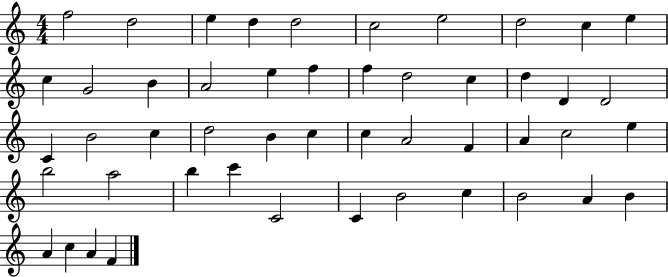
{
  \clef treble
  \numericTimeSignature
  \time 4/4
  \key c \major
  f''2 d''2 | e''4 d''4 d''2 | c''2 e''2 | d''2 c''4 e''4 | \break c''4 g'2 b'4 | a'2 e''4 f''4 | f''4 d''2 c''4 | d''4 d'4 d'2 | \break c'4 b'2 c''4 | d''2 b'4 c''4 | c''4 a'2 f'4 | a'4 c''2 e''4 | \break b''2 a''2 | b''4 c'''4 c'2 | c'4 b'2 c''4 | b'2 a'4 b'4 | \break a'4 c''4 a'4 f'4 | \bar "|."
}